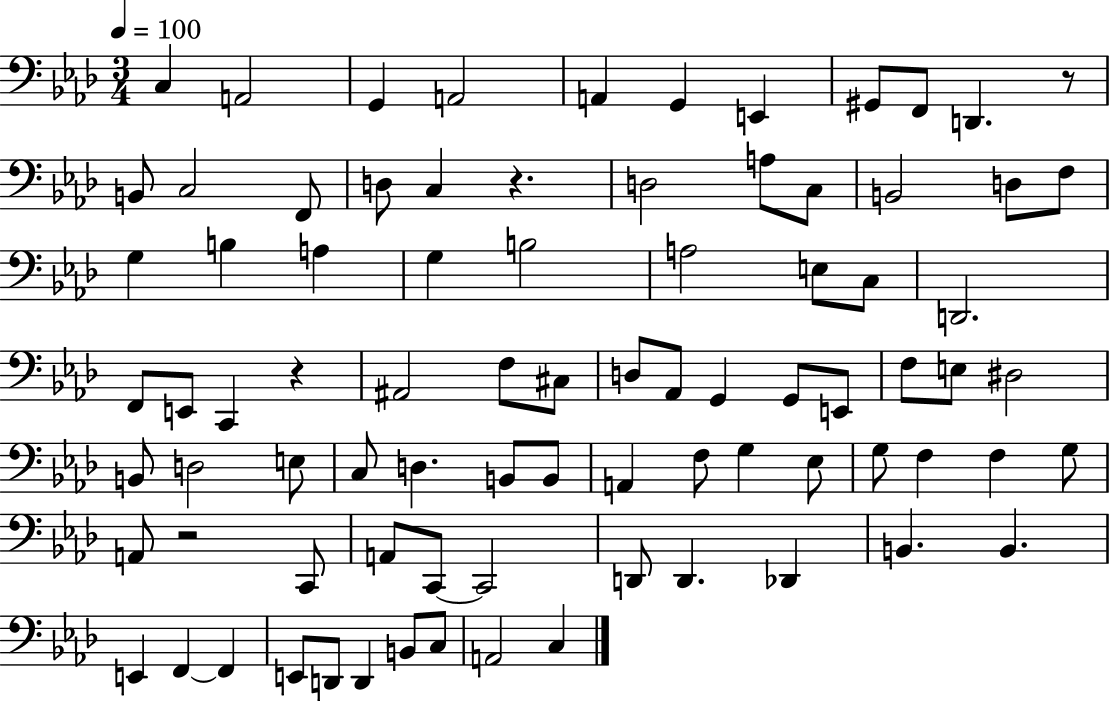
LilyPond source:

{
  \clef bass
  \numericTimeSignature
  \time 3/4
  \key aes \major
  \tempo 4 = 100
  c4 a,2 | g,4 a,2 | a,4 g,4 e,4 | gis,8 f,8 d,4. r8 | \break b,8 c2 f,8 | d8 c4 r4. | d2 a8 c8 | b,2 d8 f8 | \break g4 b4 a4 | g4 b2 | a2 e8 c8 | d,2. | \break f,8 e,8 c,4 r4 | ais,2 f8 cis8 | d8 aes,8 g,4 g,8 e,8 | f8 e8 dis2 | \break b,8 d2 e8 | c8 d4. b,8 b,8 | a,4 f8 g4 ees8 | g8 f4 f4 g8 | \break a,8 r2 c,8 | a,8 c,8~ c,2 | d,8 d,4. des,4 | b,4. b,4. | \break e,4 f,4~ f,4 | e,8 d,8 d,4 b,8 c8 | a,2 c4 | \bar "|."
}